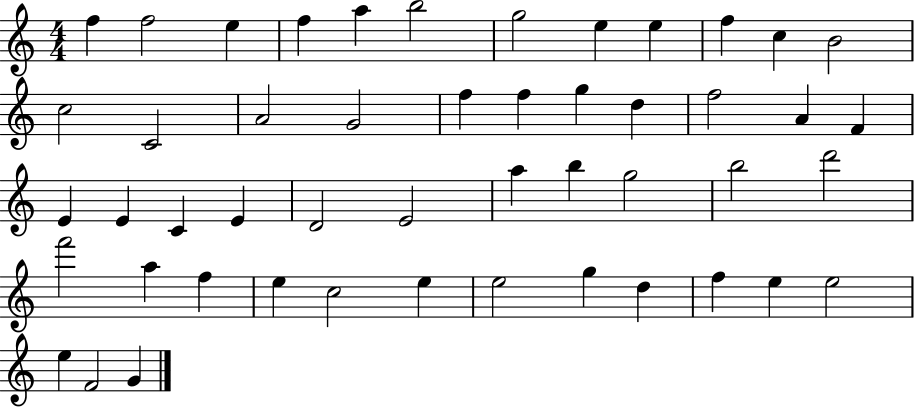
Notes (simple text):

F5/q F5/h E5/q F5/q A5/q B5/h G5/h E5/q E5/q F5/q C5/q B4/h C5/h C4/h A4/h G4/h F5/q F5/q G5/q D5/q F5/h A4/q F4/q E4/q E4/q C4/q E4/q D4/h E4/h A5/q B5/q G5/h B5/h D6/h F6/h A5/q F5/q E5/q C5/h E5/q E5/h G5/q D5/q F5/q E5/q E5/h E5/q F4/h G4/q